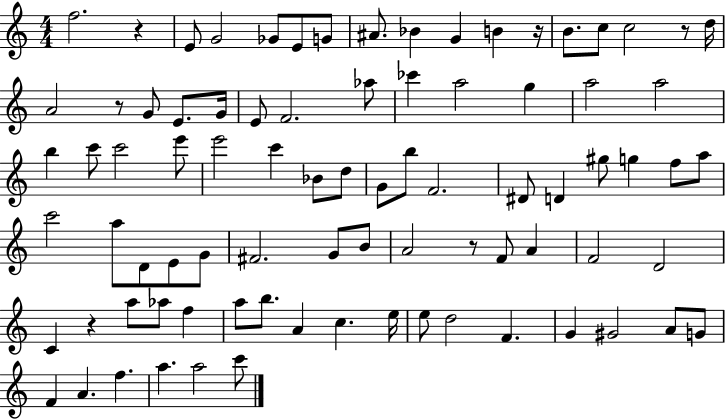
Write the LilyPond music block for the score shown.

{
  \clef treble
  \numericTimeSignature
  \time 4/4
  \key c \major
  f''2. r4 | e'8 g'2 ges'8 e'8 g'8 | ais'8. bes'4 g'4 b'4 r16 | b'8. c''8 c''2 r8 d''16 | \break a'2 r8 g'8 e'8. g'16 | e'8 f'2. aes''8 | ces'''4 a''2 g''4 | a''2 a''2 | \break b''4 c'''8 c'''2 e'''8 | e'''2 c'''4 bes'8 d''8 | g'8 b''8 f'2. | dis'8 d'4 gis''8 g''4 f''8 a''8 | \break c'''2 a''8 d'8 e'8 g'8 | fis'2. g'8 b'8 | a'2 r8 f'8 a'4 | f'2 d'2 | \break c'4 r4 a''8 aes''8 f''4 | a''8 b''8. a'4 c''4. e''16 | e''8 d''2 f'4. | g'4 gis'2 a'8 g'8 | \break f'4 a'4. f''4. | a''4. a''2 c'''8 | \bar "|."
}